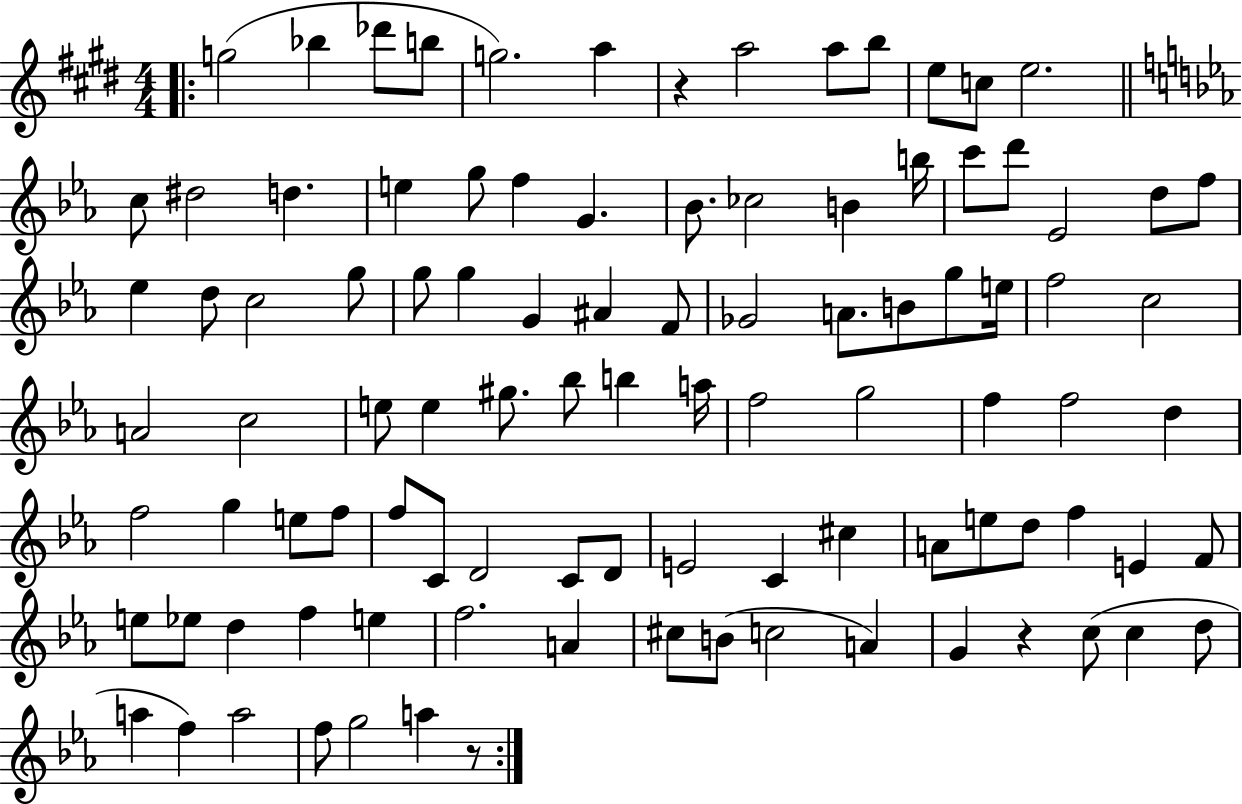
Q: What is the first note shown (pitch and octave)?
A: G5